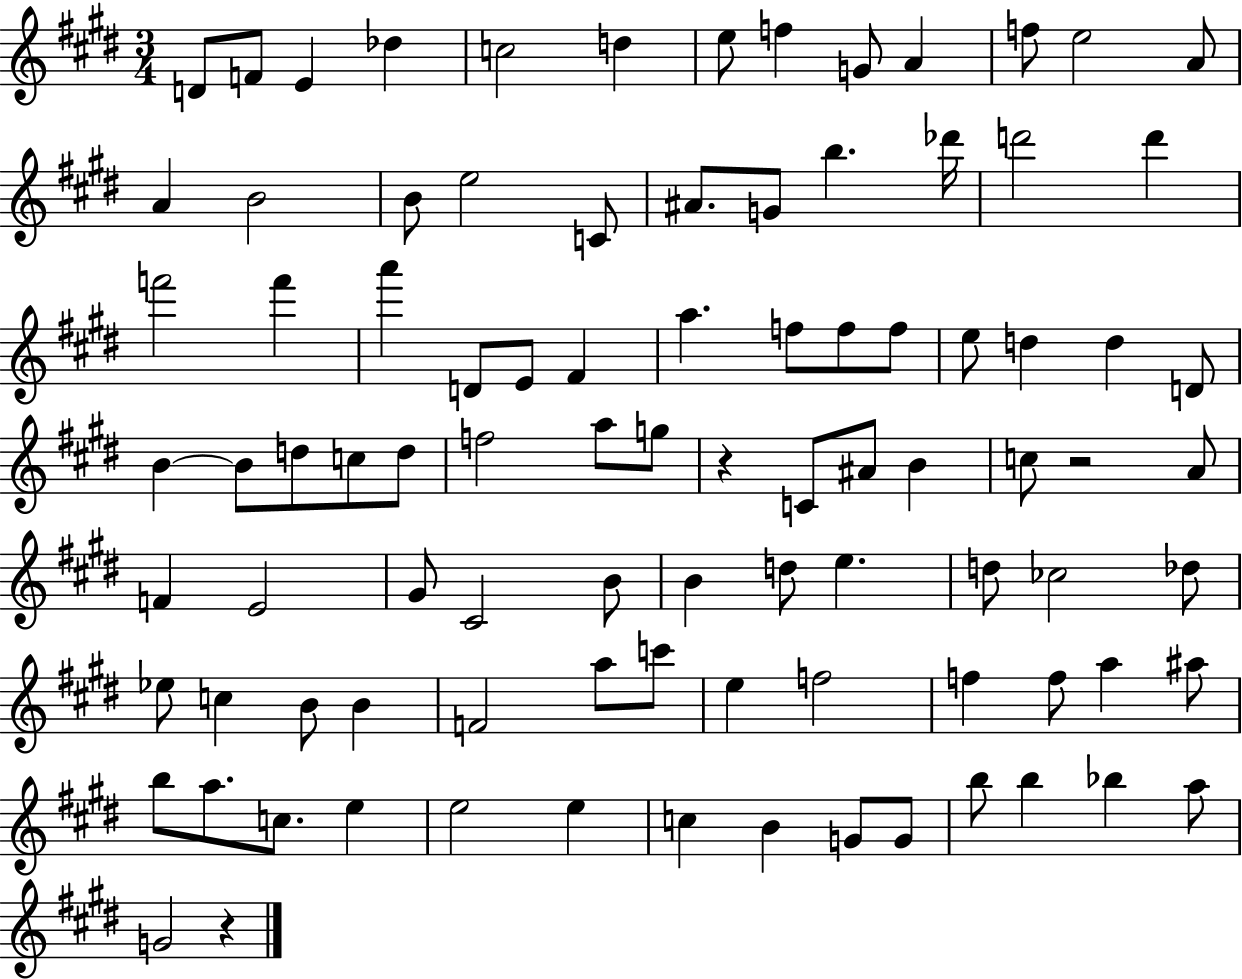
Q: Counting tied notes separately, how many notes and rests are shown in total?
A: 93